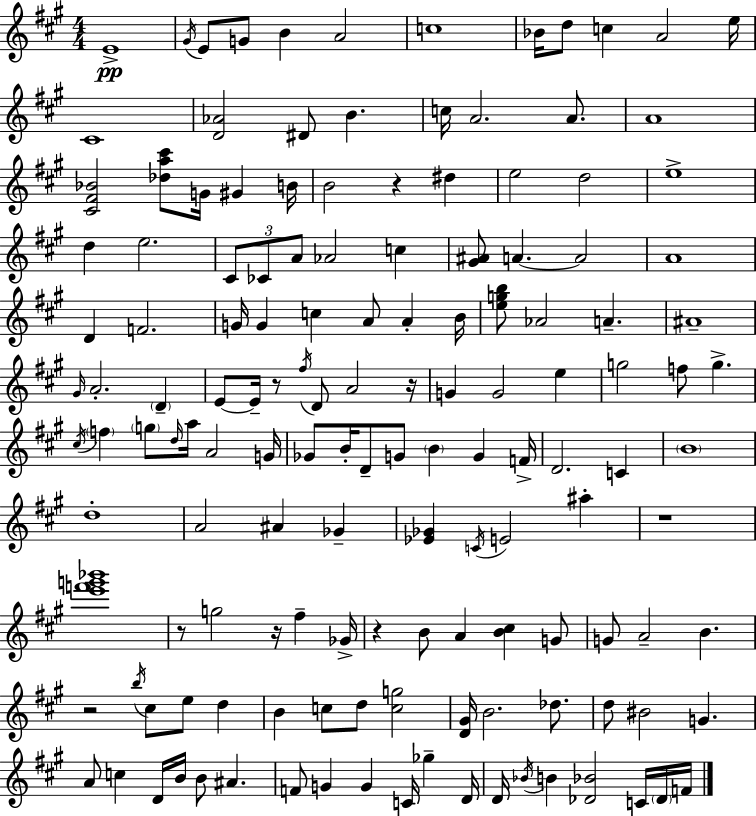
{
  \clef treble
  \numericTimeSignature
  \time 4/4
  \key a \major
  e'1->\pp | \acciaccatura { gis'16 } e'8 g'8 b'4 a'2 | c''1 | bes'16 d''8 c''4 a'2 e''16 | \break cis'1 | <d' aes'>2 dis'8 b'4. | c''16 a'2. a'8. | a'1 | \break <cis' fis' bes'>2 <des'' a'' cis'''>8 g'16 gis'4 b'16 | b'2 r4 dis''4 | e''2 d''2 | e''1-> | \break d''4 e''2. | \tuplet 3/2 { cis'8 ces'8 a'8 } aes'2 c''4 | <gis' ais'>8 a'4.~ a'2 | a'1 | \break d'4 f'2. | g'16 g'4 c''4 a'8 a'4-. b'16 | <e'' g'' b''>8 aes'2 a'4.-- | ais'1-- | \break \grace { gis'16 } a'2.-. \parenthesize d'4-- | e'8~ e'16-- r8 \acciaccatura { fis''16 } d'8 a'2 r16 | g'4 g'2 e''4 | g''2 f''8 g''4.-> | \break \acciaccatura { cis''16 } \parenthesize f''4 \parenthesize g''8 \grace { d''16 } a''16 a'2 g'16 | ges'8 b'16-. d'8-- g'8 \parenthesize b'4 g'4 f'16-> | d'2. c'4 | \parenthesize b'1 | \break d''1-. | a'2 ais'4 ges'4-- | <ees' ges'>4 \acciaccatura { c'16 } e'2 ais''4-. | r1 | \break <e''' f''' g''' bes'''>1 | r8 g''2 r16 fis''4-- ges'16-> | r4 b'8 a'4 <b' cis''>4 g'8 | g'8 a'2-- b'4. | \break r2 \acciaccatura { b''16 } cis''8 e''8 d''4 | b'4 c''8 d''8 <c'' g''>2 | <d' gis'>16 b'2. des''8. | d''8 bis'2 g'4. | \break a'8 c''4 d'16 b'16 b'8 ais'4. | f'8 g'4 g'4 c'16 ges''4-- d'16 | d'16 \acciaccatura { bes'16 } b'4 <des' bes'>2 c'16 \parenthesize des'16 f'16 | \bar "|."
}